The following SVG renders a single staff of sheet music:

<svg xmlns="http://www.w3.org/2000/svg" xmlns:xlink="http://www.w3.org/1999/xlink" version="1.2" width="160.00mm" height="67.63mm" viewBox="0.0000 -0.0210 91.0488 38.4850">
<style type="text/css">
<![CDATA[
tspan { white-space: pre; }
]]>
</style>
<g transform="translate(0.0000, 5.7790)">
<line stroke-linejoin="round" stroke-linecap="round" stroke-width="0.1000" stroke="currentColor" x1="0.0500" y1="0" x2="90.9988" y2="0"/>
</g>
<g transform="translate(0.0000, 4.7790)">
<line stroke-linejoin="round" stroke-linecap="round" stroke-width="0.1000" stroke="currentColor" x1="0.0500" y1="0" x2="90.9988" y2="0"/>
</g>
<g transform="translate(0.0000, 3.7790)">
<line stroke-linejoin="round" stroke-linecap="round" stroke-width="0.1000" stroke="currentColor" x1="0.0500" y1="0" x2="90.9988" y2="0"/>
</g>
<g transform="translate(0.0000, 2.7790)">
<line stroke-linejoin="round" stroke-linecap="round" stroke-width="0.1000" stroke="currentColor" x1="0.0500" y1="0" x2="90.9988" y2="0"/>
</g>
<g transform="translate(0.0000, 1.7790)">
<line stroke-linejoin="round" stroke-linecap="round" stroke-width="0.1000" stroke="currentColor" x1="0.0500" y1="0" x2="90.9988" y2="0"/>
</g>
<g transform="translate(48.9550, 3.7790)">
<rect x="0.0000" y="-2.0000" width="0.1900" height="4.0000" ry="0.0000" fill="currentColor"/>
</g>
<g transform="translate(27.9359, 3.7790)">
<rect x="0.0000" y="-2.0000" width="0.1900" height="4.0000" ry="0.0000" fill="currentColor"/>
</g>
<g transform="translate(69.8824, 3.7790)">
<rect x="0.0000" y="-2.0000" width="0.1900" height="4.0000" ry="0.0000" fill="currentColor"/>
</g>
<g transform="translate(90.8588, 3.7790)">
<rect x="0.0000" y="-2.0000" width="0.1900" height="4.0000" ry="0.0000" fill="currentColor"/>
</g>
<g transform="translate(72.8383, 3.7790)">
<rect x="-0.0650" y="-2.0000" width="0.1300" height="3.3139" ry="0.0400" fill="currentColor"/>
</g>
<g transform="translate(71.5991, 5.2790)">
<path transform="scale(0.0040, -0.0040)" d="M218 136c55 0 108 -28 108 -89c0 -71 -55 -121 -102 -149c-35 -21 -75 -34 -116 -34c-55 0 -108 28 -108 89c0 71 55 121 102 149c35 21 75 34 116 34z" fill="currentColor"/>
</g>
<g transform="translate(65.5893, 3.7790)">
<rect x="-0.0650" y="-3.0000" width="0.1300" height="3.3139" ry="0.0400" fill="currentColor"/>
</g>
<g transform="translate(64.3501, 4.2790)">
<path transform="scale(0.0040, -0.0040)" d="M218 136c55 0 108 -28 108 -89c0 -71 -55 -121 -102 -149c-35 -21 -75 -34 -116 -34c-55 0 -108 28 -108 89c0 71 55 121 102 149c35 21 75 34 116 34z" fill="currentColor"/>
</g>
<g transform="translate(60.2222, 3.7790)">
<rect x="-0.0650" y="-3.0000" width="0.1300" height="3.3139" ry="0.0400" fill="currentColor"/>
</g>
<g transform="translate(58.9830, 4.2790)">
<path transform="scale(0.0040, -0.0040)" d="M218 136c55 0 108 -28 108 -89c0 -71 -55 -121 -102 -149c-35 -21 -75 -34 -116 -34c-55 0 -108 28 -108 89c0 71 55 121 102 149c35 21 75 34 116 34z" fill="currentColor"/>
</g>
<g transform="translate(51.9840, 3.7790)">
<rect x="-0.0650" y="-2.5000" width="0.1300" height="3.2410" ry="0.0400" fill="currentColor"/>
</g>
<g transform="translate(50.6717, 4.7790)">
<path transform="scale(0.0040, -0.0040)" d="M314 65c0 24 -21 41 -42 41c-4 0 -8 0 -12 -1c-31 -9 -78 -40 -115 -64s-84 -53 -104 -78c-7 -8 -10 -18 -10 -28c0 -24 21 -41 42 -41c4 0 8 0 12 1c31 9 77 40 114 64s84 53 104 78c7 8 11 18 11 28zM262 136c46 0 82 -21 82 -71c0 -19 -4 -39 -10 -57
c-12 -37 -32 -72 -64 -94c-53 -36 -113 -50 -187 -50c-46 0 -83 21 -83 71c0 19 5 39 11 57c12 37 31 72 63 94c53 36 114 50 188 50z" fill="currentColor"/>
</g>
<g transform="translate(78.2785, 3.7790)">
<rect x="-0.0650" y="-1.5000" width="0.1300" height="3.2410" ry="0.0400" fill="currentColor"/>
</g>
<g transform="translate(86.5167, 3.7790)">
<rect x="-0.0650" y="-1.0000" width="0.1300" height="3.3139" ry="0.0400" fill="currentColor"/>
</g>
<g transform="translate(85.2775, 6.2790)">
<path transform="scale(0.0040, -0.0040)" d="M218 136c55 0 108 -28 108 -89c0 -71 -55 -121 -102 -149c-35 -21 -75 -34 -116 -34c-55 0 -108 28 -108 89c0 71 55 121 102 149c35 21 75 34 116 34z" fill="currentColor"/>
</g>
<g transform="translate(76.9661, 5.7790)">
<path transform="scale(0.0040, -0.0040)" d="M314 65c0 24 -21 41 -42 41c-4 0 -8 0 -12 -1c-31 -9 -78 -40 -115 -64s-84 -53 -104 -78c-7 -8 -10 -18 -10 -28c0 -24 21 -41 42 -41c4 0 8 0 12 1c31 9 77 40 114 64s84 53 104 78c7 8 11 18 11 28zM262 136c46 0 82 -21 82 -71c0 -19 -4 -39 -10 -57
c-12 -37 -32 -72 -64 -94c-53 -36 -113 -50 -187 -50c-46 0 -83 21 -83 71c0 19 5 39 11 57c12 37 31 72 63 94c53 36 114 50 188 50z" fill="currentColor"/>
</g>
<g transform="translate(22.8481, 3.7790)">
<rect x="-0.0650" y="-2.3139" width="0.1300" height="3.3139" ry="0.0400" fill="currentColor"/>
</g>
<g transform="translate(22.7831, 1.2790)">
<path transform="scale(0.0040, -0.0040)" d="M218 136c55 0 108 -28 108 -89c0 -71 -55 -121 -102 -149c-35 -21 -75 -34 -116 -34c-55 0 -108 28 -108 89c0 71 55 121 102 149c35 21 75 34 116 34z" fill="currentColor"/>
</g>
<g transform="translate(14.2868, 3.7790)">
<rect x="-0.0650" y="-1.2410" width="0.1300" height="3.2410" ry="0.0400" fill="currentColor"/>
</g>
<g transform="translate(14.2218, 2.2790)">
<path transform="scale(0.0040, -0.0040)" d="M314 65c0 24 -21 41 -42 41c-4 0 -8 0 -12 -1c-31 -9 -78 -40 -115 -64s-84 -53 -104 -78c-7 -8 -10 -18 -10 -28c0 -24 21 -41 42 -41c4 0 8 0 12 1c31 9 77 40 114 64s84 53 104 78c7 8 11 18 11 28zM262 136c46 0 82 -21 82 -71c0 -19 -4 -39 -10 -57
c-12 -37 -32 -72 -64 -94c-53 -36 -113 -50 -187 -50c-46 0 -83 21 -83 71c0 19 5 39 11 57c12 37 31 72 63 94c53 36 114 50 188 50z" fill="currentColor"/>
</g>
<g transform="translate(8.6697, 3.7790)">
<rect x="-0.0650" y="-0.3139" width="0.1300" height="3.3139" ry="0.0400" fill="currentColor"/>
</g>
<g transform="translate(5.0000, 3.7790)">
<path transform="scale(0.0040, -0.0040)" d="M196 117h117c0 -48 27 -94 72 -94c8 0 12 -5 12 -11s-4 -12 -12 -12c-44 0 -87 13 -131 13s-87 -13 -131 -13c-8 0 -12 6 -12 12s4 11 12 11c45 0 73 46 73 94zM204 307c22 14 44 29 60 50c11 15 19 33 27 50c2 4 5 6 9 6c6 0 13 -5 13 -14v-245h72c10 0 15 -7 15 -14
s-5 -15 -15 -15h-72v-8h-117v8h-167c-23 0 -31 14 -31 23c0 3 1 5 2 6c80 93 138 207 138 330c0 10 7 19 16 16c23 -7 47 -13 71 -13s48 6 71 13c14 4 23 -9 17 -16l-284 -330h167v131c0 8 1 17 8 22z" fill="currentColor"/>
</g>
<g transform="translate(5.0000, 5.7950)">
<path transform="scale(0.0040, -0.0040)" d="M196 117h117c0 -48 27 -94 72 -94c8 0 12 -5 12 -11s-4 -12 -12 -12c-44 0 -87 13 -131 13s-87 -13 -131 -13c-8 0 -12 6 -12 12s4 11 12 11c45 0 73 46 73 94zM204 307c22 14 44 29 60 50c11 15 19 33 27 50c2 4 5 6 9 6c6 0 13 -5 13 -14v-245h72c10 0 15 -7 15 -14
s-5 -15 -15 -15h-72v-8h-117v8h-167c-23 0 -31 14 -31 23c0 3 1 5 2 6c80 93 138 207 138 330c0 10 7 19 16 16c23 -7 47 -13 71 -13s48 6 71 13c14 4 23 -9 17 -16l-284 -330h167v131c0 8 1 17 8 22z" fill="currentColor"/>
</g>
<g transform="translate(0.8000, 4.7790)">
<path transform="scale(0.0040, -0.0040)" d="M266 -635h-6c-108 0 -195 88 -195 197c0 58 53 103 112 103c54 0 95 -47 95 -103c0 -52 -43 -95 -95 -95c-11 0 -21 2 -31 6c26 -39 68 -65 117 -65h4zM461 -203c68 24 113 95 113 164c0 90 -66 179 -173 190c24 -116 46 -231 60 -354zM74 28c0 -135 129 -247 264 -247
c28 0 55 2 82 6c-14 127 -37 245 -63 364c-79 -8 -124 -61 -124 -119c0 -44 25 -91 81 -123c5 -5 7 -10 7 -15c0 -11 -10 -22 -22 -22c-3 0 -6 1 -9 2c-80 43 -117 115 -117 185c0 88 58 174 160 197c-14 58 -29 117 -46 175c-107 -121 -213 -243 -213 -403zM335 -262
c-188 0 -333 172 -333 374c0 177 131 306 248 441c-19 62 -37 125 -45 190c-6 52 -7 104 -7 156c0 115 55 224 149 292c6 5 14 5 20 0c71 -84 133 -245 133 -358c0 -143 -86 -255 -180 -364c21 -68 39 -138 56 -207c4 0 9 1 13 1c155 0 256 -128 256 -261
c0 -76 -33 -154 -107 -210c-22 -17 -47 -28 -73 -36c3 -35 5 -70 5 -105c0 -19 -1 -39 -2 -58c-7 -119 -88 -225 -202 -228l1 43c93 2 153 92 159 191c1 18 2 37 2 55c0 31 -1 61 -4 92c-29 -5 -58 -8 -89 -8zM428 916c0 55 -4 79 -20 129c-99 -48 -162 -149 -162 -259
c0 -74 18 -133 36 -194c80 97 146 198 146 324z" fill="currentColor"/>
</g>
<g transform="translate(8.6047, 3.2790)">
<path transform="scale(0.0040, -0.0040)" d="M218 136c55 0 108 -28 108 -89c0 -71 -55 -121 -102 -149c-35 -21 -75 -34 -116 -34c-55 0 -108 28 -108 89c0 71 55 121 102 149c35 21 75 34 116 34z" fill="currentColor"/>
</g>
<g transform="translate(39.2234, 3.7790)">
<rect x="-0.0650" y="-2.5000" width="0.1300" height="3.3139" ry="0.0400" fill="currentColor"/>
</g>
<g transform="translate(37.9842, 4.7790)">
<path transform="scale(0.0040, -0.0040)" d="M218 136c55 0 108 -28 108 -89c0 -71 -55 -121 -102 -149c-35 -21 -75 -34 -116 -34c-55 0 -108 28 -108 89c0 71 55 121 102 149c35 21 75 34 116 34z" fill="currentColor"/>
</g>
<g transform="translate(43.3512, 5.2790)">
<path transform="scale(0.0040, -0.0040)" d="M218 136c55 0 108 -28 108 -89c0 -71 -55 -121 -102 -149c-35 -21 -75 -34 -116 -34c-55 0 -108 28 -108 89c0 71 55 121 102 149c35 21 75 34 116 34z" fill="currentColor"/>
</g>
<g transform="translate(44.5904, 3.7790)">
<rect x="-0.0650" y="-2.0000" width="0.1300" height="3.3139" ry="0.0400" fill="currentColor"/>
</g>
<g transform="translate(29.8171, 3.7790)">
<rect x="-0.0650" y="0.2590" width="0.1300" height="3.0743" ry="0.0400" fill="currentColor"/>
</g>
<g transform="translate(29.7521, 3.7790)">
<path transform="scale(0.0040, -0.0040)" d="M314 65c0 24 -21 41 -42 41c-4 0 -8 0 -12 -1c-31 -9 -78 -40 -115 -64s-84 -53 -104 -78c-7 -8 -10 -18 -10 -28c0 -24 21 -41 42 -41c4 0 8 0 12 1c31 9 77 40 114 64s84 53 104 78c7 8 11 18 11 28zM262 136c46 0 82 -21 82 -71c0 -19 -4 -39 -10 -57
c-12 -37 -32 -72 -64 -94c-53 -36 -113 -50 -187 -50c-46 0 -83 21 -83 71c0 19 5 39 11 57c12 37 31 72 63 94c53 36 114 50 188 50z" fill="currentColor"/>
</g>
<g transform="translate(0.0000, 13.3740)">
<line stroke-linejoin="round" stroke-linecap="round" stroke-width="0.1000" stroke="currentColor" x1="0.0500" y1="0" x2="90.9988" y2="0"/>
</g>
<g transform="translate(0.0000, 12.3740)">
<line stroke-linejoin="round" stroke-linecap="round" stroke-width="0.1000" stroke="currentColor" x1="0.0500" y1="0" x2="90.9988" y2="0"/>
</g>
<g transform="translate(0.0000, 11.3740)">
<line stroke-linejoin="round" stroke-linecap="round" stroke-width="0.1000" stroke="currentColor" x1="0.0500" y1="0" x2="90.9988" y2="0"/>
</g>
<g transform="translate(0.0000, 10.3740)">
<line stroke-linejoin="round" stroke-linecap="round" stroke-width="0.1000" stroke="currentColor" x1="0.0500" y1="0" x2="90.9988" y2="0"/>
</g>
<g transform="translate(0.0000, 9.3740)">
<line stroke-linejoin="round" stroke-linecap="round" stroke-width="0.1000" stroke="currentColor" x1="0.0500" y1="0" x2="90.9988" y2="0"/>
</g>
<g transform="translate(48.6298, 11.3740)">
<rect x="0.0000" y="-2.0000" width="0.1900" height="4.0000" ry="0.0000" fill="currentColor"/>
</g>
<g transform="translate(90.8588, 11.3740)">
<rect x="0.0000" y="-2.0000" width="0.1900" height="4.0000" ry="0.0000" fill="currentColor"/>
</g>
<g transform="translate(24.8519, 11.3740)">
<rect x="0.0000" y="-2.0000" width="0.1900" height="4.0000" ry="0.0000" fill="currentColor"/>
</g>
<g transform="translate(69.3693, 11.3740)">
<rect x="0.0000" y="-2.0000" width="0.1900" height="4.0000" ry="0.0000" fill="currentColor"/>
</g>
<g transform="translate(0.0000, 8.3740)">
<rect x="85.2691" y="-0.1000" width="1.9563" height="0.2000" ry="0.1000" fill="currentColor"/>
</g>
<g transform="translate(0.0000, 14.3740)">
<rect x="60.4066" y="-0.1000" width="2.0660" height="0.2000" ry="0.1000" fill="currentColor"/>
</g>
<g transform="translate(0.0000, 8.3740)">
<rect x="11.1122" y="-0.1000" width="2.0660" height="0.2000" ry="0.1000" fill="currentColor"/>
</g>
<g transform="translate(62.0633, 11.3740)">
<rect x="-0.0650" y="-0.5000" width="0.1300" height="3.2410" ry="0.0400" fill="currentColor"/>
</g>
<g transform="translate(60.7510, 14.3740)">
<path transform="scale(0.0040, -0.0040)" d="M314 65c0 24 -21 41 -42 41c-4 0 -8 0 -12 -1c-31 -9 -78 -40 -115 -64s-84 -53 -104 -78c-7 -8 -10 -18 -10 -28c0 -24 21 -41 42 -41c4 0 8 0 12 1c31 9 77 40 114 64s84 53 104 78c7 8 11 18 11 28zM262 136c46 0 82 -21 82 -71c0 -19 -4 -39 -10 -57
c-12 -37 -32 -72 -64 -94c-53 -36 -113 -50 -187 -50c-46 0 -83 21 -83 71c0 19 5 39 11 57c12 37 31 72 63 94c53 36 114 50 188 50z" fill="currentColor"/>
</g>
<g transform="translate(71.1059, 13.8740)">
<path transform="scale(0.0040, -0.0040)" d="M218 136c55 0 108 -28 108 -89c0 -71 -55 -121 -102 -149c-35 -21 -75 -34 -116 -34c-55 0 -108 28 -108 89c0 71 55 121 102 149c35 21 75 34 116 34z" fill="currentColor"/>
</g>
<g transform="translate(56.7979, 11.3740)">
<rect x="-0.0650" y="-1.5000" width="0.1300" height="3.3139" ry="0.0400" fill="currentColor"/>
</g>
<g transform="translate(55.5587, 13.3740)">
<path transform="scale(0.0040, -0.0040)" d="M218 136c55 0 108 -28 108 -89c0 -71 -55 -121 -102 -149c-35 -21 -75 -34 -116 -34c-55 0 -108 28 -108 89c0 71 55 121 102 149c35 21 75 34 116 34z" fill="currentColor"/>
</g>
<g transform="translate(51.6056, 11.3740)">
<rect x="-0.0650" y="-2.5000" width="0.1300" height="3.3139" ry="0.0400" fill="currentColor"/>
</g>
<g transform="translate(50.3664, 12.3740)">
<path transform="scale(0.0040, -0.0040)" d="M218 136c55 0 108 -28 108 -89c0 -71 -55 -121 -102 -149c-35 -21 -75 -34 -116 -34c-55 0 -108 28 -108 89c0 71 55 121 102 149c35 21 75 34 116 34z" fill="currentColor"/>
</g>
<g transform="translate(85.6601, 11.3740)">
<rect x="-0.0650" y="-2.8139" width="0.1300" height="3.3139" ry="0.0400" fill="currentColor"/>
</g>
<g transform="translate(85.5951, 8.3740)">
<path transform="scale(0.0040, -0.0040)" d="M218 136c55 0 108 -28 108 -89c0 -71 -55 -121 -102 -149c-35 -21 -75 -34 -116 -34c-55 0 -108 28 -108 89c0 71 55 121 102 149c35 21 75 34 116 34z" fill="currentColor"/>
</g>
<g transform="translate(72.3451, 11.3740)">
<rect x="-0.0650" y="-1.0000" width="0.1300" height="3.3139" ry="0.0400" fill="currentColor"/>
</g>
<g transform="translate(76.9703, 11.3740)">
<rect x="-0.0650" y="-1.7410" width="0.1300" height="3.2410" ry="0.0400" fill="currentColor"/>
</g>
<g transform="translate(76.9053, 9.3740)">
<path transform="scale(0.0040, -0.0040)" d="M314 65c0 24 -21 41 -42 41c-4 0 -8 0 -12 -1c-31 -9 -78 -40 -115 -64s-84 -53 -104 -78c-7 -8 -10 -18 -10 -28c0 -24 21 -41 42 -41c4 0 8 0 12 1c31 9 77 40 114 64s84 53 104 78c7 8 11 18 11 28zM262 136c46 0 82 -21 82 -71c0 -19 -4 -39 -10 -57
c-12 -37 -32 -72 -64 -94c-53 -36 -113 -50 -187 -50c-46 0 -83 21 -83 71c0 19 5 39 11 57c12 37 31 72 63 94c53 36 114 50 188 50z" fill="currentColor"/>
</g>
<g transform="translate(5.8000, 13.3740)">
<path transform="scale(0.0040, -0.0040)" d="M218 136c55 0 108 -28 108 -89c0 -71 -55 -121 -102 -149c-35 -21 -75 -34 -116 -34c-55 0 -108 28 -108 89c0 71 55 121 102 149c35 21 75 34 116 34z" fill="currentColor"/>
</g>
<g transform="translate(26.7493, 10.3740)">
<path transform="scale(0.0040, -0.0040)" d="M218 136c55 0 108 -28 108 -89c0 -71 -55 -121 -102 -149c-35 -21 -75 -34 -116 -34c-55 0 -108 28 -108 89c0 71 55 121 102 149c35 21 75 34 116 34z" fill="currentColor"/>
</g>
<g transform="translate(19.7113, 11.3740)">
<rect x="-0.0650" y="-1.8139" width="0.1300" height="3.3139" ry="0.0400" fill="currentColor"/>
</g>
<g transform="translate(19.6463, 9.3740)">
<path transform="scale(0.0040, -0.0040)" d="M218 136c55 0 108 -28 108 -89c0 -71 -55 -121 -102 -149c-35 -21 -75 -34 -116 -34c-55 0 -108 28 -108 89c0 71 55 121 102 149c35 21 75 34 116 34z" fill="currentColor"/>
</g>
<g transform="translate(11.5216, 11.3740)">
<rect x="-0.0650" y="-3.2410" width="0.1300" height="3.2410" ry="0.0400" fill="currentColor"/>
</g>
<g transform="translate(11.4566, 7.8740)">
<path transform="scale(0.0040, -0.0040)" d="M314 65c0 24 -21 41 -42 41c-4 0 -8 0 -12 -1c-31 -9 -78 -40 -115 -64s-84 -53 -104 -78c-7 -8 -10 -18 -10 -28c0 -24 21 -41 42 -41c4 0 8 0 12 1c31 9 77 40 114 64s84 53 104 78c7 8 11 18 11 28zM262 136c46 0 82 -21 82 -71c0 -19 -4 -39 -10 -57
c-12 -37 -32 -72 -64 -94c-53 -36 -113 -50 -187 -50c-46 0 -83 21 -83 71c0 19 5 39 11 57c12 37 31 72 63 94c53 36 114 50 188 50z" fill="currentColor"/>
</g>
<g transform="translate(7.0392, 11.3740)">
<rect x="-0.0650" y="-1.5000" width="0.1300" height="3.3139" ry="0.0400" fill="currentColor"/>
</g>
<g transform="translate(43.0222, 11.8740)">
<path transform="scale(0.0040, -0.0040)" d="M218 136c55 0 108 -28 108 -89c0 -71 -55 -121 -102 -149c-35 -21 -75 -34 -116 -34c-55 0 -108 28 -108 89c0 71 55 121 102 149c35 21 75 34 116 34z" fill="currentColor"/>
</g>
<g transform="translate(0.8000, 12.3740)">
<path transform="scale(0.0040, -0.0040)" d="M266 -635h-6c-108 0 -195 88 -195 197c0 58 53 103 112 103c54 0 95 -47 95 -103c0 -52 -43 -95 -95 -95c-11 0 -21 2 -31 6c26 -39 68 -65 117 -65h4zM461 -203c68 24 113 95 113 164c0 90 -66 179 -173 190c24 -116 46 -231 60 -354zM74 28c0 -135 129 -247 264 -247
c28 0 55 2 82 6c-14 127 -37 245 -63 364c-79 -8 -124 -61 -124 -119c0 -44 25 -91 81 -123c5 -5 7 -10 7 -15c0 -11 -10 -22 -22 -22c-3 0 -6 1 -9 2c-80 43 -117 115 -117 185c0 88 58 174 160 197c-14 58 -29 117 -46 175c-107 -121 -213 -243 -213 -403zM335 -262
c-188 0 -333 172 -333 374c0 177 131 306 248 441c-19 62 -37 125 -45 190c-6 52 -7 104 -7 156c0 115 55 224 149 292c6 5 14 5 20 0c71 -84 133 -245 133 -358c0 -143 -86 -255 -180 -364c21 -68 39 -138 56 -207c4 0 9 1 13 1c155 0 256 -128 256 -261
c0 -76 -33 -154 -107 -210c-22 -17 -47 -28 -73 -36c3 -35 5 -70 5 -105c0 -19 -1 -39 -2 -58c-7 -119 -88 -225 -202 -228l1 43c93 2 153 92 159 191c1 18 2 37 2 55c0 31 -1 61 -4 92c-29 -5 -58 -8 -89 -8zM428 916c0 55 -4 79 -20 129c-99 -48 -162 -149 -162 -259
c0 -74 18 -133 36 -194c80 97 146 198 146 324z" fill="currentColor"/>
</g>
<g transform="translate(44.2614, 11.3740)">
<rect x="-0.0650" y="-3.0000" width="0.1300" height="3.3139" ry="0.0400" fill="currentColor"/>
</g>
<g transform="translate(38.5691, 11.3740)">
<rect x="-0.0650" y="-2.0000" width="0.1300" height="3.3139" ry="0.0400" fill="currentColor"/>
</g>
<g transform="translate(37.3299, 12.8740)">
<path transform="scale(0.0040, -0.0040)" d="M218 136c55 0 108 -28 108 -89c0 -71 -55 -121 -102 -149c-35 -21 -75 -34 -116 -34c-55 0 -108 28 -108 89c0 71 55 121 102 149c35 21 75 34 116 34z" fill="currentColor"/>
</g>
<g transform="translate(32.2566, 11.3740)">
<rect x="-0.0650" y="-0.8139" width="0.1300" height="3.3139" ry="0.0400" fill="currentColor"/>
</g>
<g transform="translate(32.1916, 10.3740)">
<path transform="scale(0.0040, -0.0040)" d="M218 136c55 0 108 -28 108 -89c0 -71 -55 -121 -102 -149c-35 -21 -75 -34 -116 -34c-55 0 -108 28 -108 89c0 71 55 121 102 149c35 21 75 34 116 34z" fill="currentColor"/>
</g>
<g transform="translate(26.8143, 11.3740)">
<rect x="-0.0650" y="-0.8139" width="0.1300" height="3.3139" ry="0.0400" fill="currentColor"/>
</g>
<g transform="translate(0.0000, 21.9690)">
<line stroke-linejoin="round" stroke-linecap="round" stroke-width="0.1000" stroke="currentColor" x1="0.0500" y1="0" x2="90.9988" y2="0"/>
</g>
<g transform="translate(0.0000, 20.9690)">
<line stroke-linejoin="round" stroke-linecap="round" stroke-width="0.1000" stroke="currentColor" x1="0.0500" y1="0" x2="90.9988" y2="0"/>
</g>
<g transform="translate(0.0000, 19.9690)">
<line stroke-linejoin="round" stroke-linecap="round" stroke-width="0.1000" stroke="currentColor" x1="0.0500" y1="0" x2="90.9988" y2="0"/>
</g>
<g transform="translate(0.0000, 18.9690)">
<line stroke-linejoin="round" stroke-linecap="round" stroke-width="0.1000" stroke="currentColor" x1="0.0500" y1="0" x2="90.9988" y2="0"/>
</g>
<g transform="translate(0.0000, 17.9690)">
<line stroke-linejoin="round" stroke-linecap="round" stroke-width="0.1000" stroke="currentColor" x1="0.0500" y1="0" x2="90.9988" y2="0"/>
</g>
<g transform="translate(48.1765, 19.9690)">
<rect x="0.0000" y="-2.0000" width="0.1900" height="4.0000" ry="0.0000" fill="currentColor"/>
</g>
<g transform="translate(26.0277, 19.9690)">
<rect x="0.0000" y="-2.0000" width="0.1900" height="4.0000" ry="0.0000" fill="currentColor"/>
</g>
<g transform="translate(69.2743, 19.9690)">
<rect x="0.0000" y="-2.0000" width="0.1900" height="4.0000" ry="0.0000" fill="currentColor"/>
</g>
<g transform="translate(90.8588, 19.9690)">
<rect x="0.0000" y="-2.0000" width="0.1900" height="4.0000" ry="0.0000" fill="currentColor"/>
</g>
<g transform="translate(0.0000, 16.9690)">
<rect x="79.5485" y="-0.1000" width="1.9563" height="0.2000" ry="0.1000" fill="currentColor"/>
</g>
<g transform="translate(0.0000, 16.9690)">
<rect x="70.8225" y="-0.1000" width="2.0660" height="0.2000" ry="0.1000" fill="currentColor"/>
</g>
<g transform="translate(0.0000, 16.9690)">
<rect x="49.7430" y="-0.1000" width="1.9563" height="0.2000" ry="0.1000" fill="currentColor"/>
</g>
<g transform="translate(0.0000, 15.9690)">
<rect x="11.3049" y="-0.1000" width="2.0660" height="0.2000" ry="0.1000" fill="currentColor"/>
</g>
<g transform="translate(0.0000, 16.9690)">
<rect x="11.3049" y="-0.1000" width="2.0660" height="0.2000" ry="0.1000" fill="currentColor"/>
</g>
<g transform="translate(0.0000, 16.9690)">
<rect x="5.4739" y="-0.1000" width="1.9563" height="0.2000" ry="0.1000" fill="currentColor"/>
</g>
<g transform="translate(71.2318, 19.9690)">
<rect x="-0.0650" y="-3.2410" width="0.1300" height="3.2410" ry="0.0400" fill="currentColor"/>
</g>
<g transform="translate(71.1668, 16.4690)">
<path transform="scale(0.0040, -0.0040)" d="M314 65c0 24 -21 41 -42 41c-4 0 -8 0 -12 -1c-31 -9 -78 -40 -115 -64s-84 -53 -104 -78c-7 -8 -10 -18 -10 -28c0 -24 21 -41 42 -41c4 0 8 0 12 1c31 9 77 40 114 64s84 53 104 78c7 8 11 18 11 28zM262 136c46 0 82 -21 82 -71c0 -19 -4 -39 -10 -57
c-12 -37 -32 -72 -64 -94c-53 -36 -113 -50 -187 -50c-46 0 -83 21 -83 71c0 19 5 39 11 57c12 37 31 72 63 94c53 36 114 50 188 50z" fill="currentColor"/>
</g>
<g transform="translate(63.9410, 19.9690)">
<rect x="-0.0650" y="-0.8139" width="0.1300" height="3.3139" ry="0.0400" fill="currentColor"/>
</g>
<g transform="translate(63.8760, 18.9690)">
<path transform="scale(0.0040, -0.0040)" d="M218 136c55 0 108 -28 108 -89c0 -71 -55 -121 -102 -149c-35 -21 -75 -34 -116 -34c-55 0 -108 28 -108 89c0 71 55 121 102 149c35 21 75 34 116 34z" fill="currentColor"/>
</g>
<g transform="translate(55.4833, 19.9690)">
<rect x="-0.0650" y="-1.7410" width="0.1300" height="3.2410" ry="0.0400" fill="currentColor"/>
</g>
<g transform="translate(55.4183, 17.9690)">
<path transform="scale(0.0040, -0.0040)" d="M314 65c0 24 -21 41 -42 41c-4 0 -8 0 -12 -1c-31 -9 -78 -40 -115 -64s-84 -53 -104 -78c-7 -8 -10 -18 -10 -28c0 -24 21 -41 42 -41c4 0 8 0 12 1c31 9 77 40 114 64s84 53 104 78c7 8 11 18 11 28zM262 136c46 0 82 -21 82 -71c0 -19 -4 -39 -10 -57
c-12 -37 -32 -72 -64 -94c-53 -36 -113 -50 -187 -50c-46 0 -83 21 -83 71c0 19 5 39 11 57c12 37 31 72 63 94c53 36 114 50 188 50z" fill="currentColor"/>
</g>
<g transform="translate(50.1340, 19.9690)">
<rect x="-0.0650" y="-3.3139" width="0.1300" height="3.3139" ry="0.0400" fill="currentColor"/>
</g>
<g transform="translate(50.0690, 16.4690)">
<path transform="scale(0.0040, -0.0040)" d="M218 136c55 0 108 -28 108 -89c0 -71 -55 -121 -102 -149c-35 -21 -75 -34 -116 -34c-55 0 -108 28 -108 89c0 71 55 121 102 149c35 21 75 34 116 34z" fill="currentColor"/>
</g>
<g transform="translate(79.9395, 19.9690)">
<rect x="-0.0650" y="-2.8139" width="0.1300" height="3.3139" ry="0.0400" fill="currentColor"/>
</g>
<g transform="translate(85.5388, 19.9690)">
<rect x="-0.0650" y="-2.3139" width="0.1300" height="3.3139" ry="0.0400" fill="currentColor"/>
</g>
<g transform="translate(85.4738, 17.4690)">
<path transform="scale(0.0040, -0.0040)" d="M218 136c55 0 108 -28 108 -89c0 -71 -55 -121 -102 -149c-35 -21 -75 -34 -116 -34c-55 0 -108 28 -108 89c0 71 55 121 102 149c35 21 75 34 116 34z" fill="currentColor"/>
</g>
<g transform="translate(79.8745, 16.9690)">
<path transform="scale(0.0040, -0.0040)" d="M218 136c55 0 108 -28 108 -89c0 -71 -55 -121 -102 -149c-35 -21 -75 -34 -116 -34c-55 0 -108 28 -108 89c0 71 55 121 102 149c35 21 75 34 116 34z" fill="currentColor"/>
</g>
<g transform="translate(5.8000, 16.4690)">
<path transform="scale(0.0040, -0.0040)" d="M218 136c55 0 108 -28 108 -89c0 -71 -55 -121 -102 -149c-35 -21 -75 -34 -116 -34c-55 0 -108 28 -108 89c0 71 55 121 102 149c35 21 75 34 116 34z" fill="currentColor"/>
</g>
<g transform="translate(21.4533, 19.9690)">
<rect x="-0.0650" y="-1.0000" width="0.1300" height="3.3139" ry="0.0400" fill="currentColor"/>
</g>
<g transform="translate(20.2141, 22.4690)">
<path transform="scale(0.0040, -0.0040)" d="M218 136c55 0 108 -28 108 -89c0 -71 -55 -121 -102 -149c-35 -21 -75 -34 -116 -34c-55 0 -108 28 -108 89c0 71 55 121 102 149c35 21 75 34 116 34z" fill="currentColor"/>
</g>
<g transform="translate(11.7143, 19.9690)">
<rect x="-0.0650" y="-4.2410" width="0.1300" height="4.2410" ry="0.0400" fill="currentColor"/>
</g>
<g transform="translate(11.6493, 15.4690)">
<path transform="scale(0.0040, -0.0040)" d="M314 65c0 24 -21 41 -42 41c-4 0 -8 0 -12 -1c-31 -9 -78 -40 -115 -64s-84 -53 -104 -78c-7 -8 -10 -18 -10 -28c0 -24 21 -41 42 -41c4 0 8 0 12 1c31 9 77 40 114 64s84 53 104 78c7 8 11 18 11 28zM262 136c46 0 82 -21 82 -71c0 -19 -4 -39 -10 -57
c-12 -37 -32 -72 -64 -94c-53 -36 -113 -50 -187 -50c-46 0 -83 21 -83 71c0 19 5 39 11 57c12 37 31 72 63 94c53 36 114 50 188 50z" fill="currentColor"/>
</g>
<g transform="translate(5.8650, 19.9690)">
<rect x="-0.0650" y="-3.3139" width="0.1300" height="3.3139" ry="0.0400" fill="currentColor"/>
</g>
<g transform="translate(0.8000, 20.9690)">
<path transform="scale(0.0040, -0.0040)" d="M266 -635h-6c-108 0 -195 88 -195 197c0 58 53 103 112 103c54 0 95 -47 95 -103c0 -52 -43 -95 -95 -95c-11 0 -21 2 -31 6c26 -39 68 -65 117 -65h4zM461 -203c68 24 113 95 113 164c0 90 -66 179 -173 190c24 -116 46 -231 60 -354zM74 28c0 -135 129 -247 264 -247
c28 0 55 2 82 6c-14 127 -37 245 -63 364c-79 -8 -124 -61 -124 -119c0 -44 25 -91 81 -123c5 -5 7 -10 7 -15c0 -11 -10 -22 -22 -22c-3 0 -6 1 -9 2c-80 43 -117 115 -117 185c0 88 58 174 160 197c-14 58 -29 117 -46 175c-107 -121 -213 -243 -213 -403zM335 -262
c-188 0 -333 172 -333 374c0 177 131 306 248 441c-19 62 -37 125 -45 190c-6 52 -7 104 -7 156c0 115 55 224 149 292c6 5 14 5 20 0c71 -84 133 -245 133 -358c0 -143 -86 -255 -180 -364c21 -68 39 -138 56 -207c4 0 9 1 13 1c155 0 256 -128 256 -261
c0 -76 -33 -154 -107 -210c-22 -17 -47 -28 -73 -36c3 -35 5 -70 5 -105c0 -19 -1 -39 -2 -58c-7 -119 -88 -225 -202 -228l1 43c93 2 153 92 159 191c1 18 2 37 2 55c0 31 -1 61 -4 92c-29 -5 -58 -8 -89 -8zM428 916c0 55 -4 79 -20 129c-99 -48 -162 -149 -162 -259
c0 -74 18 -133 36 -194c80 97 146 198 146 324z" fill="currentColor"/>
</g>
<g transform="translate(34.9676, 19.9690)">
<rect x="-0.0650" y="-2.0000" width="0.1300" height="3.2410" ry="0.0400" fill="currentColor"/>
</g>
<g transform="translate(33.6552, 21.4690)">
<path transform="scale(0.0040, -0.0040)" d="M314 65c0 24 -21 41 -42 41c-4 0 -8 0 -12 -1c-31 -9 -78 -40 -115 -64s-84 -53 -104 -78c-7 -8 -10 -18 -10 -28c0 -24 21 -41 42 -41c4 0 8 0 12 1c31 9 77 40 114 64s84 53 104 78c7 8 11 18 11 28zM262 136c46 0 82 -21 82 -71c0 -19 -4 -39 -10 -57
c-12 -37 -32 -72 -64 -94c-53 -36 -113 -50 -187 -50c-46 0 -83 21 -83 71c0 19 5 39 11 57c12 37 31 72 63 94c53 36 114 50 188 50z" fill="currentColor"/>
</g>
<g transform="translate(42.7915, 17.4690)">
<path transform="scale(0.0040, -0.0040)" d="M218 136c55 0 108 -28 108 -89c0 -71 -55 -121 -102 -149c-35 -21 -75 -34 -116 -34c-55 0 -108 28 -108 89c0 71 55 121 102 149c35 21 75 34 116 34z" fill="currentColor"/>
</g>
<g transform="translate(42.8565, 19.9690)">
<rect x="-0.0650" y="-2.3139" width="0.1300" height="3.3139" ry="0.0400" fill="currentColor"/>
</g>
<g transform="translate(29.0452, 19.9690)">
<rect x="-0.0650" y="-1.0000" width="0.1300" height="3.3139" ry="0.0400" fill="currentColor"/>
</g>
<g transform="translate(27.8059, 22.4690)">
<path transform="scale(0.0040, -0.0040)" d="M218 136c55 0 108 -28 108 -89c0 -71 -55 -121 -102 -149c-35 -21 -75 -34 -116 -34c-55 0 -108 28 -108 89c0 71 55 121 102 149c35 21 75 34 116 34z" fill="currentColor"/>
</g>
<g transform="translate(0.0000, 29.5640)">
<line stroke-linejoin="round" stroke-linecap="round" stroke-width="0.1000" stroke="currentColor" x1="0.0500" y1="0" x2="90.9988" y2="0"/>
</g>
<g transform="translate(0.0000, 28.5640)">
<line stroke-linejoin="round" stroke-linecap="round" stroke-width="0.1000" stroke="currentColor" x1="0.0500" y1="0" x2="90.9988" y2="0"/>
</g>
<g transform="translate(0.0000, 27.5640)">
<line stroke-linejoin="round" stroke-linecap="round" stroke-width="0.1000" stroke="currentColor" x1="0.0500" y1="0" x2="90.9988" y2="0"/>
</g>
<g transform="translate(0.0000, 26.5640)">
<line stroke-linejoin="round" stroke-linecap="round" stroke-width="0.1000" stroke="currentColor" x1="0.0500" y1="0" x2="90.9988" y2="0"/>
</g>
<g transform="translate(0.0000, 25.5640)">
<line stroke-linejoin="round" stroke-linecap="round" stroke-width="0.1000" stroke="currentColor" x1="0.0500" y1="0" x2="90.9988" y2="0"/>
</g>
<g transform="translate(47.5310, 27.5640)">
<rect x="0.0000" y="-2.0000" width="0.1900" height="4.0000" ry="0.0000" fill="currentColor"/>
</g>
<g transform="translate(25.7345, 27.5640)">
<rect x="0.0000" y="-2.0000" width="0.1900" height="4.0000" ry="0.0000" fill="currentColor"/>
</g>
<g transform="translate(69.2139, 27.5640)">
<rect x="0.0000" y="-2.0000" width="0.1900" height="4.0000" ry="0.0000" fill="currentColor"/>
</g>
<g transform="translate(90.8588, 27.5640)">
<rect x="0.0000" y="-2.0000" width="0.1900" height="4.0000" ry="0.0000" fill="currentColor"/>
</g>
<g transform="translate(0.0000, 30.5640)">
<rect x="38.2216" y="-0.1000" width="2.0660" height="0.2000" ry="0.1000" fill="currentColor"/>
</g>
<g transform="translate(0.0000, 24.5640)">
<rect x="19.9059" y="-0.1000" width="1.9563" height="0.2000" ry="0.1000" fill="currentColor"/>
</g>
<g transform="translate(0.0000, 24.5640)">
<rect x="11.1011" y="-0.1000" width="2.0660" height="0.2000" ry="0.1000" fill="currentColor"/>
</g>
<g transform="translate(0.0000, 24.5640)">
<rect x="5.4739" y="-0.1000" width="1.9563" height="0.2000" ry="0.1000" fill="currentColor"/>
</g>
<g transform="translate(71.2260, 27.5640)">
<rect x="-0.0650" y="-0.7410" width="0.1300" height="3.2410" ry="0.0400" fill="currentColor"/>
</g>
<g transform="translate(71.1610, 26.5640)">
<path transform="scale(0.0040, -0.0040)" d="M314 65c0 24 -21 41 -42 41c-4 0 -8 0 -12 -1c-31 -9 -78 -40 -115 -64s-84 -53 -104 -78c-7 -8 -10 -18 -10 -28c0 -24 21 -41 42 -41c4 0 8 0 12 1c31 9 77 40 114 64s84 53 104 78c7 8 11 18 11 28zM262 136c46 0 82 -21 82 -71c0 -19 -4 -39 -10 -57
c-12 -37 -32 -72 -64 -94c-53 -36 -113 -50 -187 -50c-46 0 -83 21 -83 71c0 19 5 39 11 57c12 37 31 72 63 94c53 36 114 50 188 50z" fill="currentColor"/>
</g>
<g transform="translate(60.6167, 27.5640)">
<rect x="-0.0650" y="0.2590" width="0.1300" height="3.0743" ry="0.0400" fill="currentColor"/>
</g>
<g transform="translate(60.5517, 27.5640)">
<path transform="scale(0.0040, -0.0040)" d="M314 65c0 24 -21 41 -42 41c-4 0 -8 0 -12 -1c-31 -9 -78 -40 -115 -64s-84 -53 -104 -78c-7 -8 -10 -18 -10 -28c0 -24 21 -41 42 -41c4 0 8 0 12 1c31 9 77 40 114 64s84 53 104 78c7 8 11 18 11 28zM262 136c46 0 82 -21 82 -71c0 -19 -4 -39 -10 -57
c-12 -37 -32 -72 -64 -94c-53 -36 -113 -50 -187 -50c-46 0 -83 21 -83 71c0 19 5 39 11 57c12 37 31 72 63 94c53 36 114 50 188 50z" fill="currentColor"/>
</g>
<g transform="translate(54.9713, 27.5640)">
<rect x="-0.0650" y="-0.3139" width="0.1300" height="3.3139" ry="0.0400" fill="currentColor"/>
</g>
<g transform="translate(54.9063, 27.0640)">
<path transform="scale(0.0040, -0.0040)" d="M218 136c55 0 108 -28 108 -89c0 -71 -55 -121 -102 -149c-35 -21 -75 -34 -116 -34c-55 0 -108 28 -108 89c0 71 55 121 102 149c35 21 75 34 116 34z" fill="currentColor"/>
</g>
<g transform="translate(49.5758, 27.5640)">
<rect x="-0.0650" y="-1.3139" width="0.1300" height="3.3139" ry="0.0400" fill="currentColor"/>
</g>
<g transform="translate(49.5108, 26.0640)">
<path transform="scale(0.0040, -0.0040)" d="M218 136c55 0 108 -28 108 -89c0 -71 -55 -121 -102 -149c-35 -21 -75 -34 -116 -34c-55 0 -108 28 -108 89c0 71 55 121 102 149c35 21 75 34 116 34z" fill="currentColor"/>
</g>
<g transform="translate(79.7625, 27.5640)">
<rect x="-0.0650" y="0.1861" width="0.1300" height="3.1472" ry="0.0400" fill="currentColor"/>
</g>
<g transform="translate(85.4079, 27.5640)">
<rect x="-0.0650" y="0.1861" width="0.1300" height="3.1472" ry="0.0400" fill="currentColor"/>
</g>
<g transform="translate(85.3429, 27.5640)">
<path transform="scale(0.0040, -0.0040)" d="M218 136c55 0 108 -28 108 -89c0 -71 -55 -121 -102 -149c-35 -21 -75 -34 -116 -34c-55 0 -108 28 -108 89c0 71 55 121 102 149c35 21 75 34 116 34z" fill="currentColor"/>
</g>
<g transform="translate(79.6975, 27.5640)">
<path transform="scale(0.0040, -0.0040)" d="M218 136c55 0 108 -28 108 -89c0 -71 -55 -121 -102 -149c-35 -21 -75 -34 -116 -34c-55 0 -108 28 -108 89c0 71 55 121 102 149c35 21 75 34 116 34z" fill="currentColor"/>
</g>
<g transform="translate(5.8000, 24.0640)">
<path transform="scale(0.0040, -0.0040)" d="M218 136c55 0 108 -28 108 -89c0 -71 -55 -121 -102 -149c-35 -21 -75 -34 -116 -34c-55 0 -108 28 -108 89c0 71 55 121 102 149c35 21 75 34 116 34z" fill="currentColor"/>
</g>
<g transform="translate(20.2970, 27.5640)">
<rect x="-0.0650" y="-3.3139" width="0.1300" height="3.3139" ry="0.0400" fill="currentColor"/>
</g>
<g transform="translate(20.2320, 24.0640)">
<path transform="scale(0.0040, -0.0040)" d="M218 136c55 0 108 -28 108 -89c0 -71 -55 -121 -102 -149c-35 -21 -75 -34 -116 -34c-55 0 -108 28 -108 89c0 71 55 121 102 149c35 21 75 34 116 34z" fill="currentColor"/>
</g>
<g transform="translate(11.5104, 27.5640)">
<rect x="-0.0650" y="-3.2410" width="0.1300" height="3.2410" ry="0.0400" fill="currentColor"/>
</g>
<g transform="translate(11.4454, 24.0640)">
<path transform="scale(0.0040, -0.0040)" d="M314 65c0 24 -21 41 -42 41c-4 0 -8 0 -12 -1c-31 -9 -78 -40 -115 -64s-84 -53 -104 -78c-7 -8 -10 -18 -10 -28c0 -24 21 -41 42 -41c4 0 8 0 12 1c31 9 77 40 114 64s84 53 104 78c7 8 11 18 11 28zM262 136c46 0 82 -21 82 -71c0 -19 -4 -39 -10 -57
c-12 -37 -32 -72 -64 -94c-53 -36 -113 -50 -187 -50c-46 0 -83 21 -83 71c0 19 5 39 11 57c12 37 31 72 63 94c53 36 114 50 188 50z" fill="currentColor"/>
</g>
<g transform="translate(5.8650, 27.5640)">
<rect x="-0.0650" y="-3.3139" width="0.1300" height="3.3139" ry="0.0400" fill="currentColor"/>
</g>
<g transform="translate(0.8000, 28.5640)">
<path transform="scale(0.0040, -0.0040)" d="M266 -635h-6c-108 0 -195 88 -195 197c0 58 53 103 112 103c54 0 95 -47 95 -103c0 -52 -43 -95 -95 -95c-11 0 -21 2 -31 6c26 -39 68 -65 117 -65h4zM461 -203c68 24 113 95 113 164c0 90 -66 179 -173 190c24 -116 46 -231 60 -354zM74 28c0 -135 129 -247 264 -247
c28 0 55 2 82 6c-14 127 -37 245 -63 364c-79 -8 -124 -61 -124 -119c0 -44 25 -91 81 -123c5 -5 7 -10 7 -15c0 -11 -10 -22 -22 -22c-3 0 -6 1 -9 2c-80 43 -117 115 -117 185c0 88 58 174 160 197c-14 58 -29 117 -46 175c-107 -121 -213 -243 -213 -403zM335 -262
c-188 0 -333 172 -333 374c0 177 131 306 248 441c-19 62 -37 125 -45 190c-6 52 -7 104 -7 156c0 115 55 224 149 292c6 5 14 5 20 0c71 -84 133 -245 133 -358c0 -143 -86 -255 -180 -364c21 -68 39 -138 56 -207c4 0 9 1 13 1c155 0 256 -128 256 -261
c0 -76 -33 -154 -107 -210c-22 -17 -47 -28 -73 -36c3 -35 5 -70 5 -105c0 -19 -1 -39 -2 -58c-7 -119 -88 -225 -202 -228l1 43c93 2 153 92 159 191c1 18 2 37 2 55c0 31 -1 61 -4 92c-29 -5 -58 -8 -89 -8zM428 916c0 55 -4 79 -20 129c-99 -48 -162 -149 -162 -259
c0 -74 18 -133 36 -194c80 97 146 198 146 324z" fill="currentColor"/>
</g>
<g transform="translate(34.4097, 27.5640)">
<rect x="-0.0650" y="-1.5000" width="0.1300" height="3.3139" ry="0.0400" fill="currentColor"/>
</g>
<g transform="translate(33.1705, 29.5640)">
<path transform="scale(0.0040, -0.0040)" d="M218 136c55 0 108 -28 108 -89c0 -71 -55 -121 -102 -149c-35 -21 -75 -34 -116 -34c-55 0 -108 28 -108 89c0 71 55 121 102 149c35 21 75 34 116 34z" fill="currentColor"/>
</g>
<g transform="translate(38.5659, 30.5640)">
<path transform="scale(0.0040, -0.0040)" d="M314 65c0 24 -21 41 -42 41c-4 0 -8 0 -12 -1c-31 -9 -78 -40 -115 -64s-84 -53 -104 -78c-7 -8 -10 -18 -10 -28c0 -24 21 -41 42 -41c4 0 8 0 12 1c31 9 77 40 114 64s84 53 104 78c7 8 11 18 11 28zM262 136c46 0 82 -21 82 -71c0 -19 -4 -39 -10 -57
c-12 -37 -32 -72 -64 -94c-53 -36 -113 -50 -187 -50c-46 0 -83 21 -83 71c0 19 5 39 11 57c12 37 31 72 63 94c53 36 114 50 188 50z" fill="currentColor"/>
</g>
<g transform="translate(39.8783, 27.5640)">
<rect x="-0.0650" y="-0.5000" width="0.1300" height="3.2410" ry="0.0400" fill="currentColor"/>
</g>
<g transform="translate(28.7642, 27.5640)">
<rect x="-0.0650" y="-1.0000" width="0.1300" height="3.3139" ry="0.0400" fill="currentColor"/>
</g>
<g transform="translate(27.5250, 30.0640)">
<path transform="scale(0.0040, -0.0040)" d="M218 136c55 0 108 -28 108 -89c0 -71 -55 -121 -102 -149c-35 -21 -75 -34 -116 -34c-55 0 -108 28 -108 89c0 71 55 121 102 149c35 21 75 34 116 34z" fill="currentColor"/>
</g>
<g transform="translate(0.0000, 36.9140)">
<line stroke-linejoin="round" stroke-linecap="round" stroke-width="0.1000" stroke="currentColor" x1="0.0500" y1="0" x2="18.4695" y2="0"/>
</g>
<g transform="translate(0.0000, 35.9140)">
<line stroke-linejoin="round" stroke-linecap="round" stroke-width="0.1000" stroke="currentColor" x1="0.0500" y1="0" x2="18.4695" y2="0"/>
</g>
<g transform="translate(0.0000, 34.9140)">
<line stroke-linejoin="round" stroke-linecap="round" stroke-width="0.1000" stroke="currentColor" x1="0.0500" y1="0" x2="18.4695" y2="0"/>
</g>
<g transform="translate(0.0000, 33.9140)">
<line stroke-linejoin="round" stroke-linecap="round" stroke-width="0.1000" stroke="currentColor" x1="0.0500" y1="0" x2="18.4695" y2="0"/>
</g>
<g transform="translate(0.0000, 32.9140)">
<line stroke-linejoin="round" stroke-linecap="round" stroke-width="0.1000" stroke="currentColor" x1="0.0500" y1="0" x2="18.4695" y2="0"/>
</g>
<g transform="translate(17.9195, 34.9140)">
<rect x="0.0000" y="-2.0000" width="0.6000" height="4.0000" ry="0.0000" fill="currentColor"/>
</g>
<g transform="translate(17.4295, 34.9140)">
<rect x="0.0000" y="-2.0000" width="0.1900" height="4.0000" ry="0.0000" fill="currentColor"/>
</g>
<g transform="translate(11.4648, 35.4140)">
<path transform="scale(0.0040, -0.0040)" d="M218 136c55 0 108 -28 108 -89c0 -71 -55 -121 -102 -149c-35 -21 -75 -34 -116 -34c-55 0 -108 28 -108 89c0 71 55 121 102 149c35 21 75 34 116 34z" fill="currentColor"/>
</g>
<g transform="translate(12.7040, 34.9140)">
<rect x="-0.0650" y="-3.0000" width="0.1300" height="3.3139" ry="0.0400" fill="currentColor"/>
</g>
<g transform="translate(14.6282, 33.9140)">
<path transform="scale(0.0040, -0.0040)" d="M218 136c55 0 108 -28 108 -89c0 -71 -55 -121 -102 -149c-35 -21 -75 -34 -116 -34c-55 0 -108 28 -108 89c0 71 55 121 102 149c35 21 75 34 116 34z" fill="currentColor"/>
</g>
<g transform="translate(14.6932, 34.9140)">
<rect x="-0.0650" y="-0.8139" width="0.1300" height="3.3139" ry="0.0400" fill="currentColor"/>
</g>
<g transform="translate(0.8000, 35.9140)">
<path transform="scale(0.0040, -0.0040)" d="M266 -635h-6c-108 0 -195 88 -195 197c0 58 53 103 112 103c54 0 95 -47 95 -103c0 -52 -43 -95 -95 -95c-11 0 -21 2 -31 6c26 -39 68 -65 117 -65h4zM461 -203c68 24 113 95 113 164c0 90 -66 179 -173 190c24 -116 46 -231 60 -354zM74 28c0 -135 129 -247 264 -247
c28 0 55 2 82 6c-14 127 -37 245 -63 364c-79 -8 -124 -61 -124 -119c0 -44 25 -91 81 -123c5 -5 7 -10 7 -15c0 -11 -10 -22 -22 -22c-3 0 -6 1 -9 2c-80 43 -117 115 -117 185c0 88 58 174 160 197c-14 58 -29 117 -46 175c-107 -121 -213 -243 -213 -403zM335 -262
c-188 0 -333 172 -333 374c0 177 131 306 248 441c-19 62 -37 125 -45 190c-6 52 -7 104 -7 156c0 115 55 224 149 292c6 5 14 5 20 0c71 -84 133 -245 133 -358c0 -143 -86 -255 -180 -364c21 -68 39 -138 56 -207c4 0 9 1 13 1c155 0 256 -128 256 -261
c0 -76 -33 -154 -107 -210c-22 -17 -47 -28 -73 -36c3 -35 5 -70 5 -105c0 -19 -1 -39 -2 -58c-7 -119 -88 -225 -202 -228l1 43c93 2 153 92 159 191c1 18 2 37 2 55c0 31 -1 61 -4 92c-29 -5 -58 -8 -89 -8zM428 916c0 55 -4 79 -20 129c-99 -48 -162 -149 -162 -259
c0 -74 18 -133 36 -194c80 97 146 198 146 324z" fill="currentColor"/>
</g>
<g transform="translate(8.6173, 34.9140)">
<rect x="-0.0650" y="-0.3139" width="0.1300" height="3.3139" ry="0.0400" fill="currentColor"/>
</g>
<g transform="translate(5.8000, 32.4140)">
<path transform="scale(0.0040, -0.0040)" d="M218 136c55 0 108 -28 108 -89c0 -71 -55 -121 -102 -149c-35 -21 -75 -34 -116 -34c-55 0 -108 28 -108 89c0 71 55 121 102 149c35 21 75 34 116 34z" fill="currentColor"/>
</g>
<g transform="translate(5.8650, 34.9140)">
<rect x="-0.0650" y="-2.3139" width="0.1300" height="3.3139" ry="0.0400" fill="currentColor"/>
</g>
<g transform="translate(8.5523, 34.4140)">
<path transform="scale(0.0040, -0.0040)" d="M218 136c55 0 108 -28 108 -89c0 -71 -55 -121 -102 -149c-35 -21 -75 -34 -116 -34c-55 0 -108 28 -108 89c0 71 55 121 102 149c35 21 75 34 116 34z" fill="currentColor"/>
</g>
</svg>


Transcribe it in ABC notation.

X:1
T:
M:4/4
L:1/8
K:C
c2 e4 g2 | B4 G2 F2 | G4 A2 A2 | F2 E4 D2 |
E2 b4 f2 | d2 d2 F2 A2 | G2 E2 C4 | D2 f4 a2 |
b2 d'4 D2 | D2 F4 g2 | b2 f4 d2 | b4 a2 g2 |
b2 b4 b2 | D2 E2 C4 | e2 c2 B4 | d4 B2 B2 |
g2 c2 A2 d2 |]